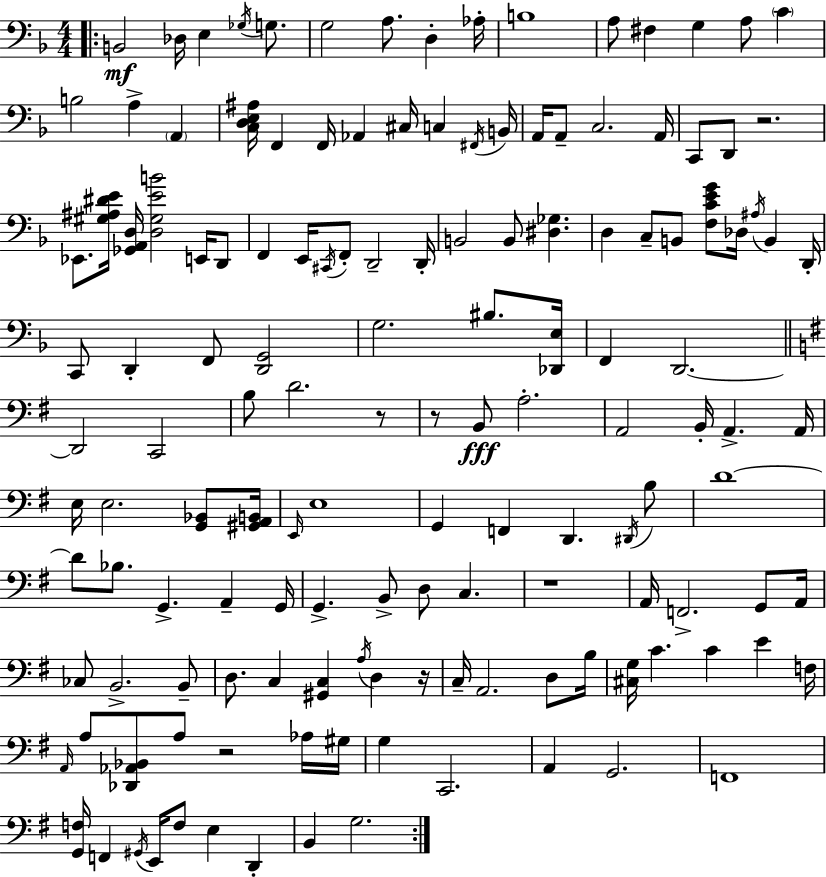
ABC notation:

X:1
T:
M:4/4
L:1/8
K:Dm clef=bass
|: !mf!=B,,4 _D,/2 E,2 {/_G,/2} =G,3/2 | G,4 A,3/2 .D,2 ._A,/2 | =B,8 | A, ^F,2 G,2 A, C2 |
=B,4 !accent!A,2 A,,2 | [C,D,E,^A,]/2 F,,2 F,,/2 _A,,2 ^C,/2 =C,2 {/^F,,/2} =B,,/2 | A,,/2 !tenuto!A,, C,6 A,,/2 | C,, D,, z6 |
_E,,3/2 [^G,^A,^D=E]/2 [_G,,=A,,=D,]/2 [=D,^G,=E=B]4 =E,,/2 =D,, | F,,2 E,,/2 {/^C,,/2} .F,, !tenuto!D,,4 .D,,/2 | =B,,4 =B,, [^D,_G,]3 | D,2 !tenuto!C, =B,, [F,CEG] _D,/2 {/^A,/2} =B,,2 .=D,,/2 |
C,, .D,,2 F,, [D,,G,,]4 | G,6 ^B,3/2 [_D,,E,]/2 | F,,2 D,,6- ||
K:G clef=bass
D,,4 C,,4 | B, D6 z | z !fff!B,, .A,6 | A,,4 .B,,/2 !accent!A,,3 A,,/2 |
E,/2 E,6 [G,,_B,,] [^G,,A,,=B,,]/2 | {E,,/2} E,8 | G,,2 =F,,2 D,,3 {/^D,,/2} B, | D8- |
D _B,3/2 !accent!G,,3 !tenuto!A,,2 G,,/2 | !accent!G,,3 !accent!B,, D, C,3 | z8 | A,,/2 !accent!=F,,6 G,, A,,/2 |
_C, !accent!B,,6 !tenuto!B,, | D,3/2 C,2 [^G,,C,]2 {/A,/2} D,2 z/2 | !tenuto!C,/2 A,,6 D, B,/2 | [^C,G,]/2 =C3 =C2 E2 =F,/2 |
{A,,/2} A, [_D,,_A,,_B,,] =A, z4 _A,/2 ^G,/2 | G,2 C,,6 | A,,2 G,,6 | =F,,8 |
[G,,=F,]/2 =F,,2 {/^G,,/2} E,,/2 =F, E,2 .D,,2 | B,,2 G,6 :|